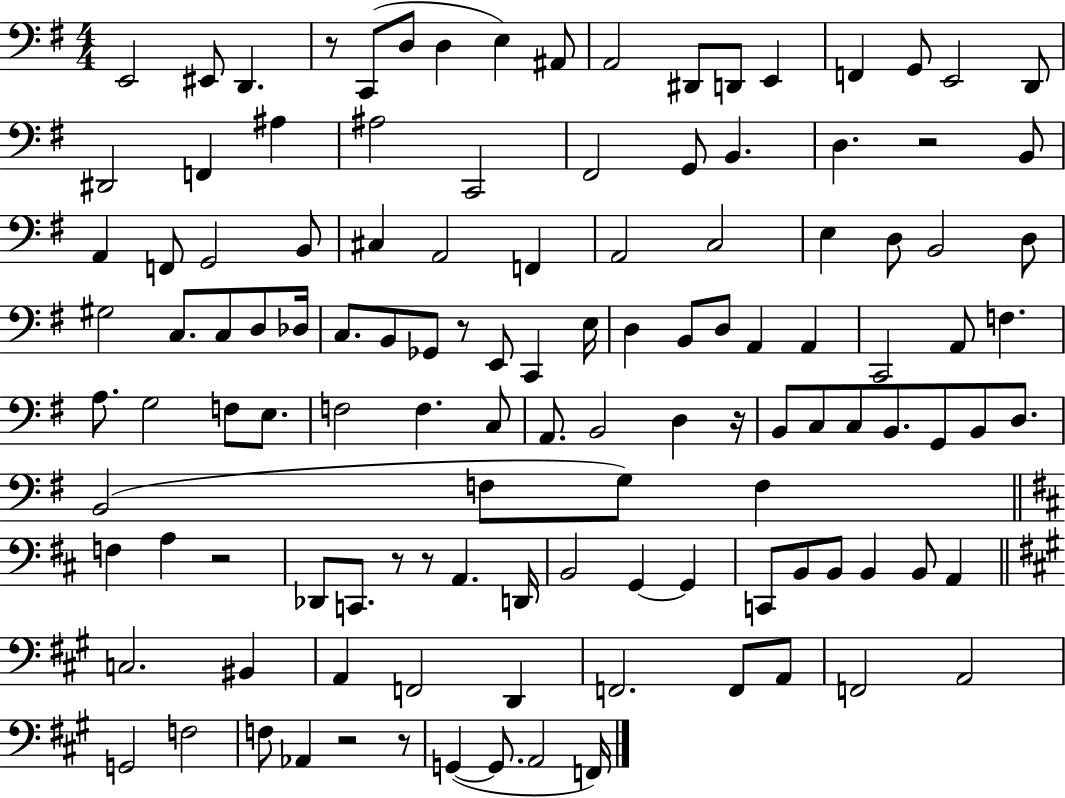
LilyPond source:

{
  \clef bass
  \numericTimeSignature
  \time 4/4
  \key g \major
  e,2 eis,8 d,4. | r8 c,8( d8 d4 e4) ais,8 | a,2 dis,8 d,8 e,4 | f,4 g,8 e,2 d,8 | \break dis,2 f,4 ais4 | ais2 c,2 | fis,2 g,8 b,4. | d4. r2 b,8 | \break a,4 f,8 g,2 b,8 | cis4 a,2 f,4 | a,2 c2 | e4 d8 b,2 d8 | \break gis2 c8. c8 d8 des16 | c8. b,8 ges,8 r8 e,8 c,4 e16 | d4 b,8 d8 a,4 a,4 | c,2 a,8 f4. | \break a8. g2 f8 e8. | f2 f4. c8 | a,8. b,2 d4 r16 | b,8 c8 c8 b,8. g,8 b,8 d8. | \break b,2( f8 g8) f4 | \bar "||" \break \key d \major f4 a4 r2 | des,8 c,8. r8 r8 a,4. d,16 | b,2 g,4~ g,4 | c,8 b,8 b,8 b,4 b,8 a,4 | \break \bar "||" \break \key a \major c2. bis,4 | a,4 f,2 d,4 | f,2. f,8 a,8 | f,2 a,2 | \break g,2 f2 | f8 aes,4 r2 r8 | g,4~( g,8. a,2 f,16) | \bar "|."
}